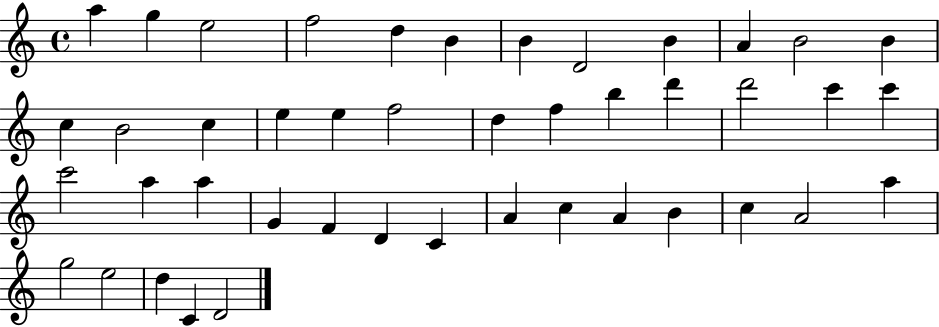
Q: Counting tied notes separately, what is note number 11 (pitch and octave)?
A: B4